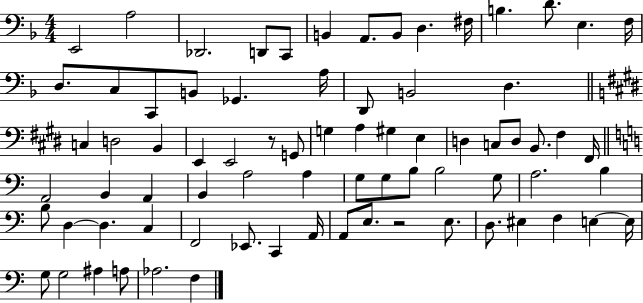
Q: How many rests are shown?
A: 2